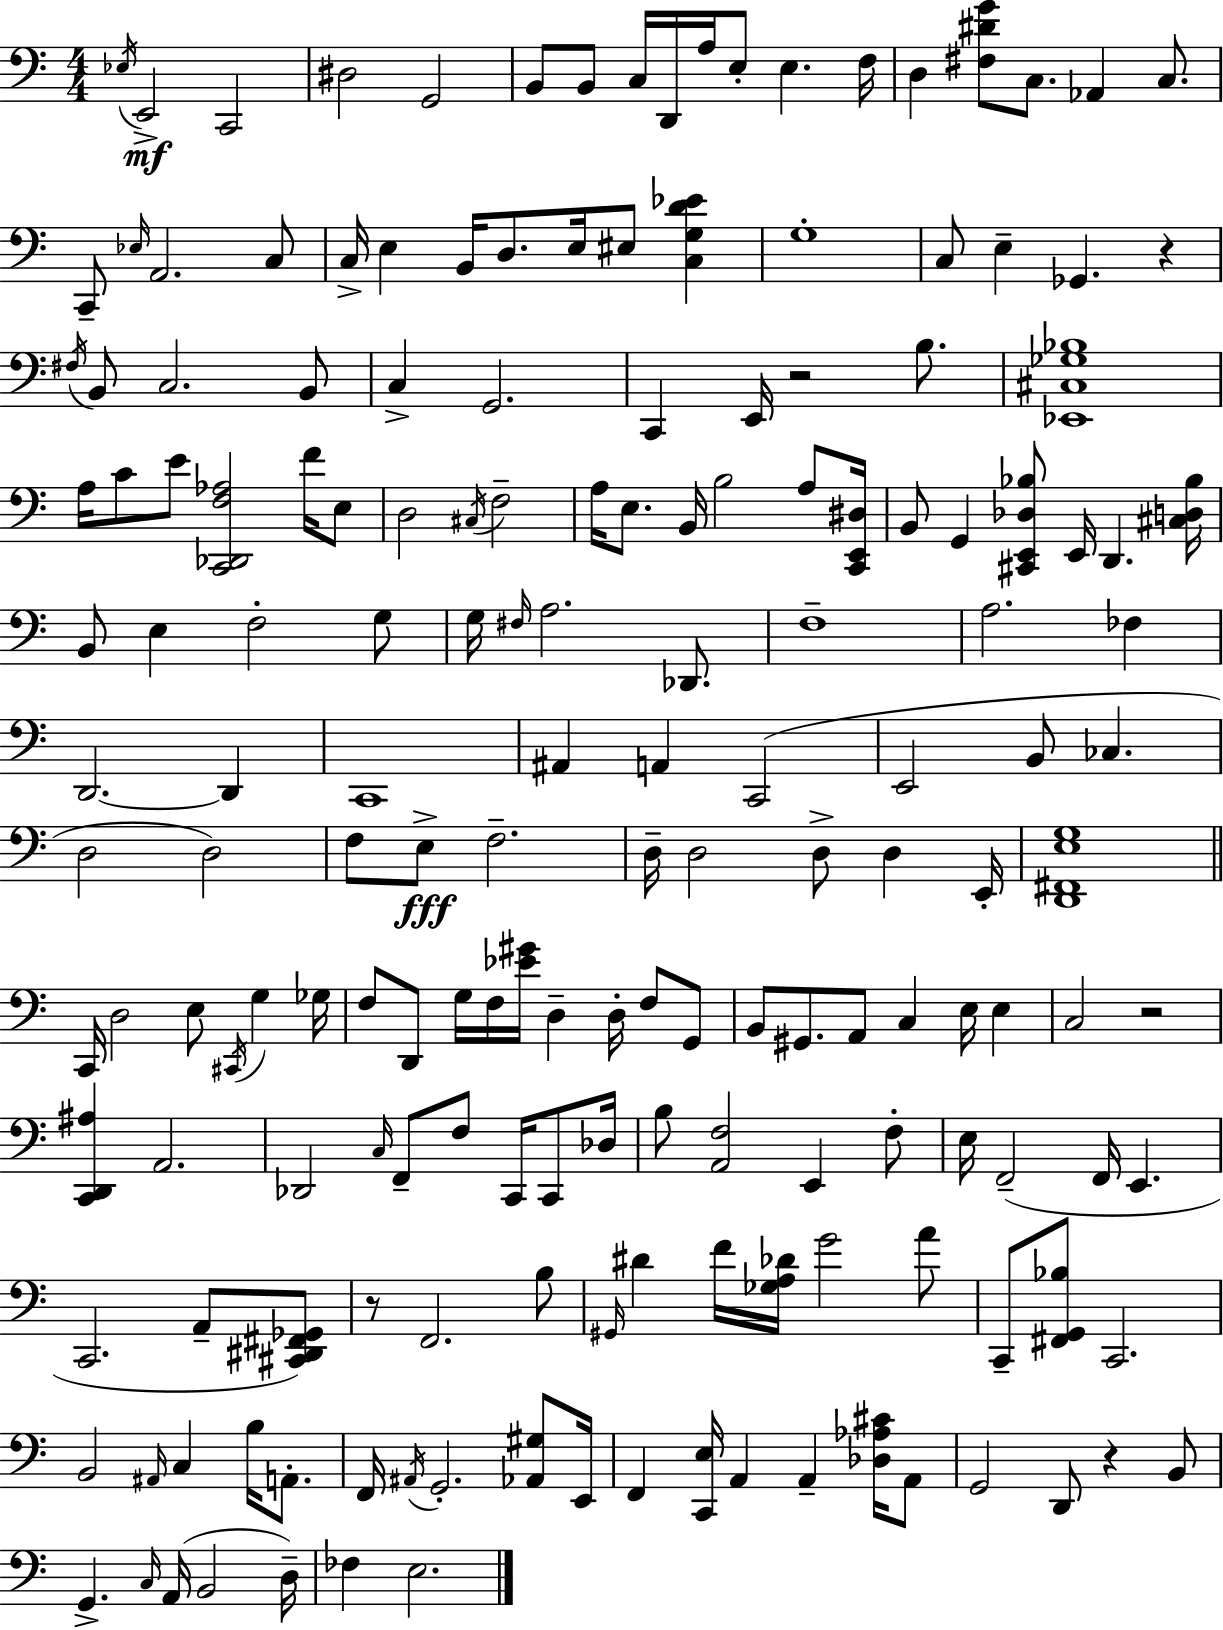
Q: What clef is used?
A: bass